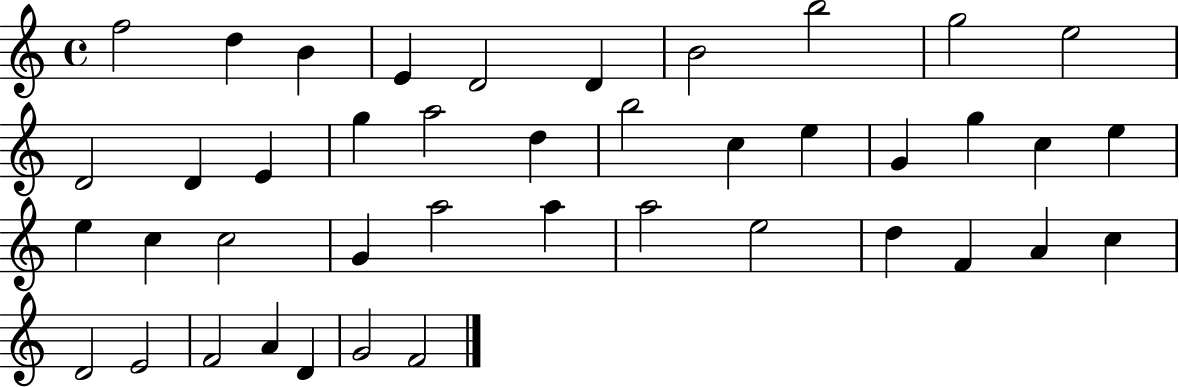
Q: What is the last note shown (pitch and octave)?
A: F4